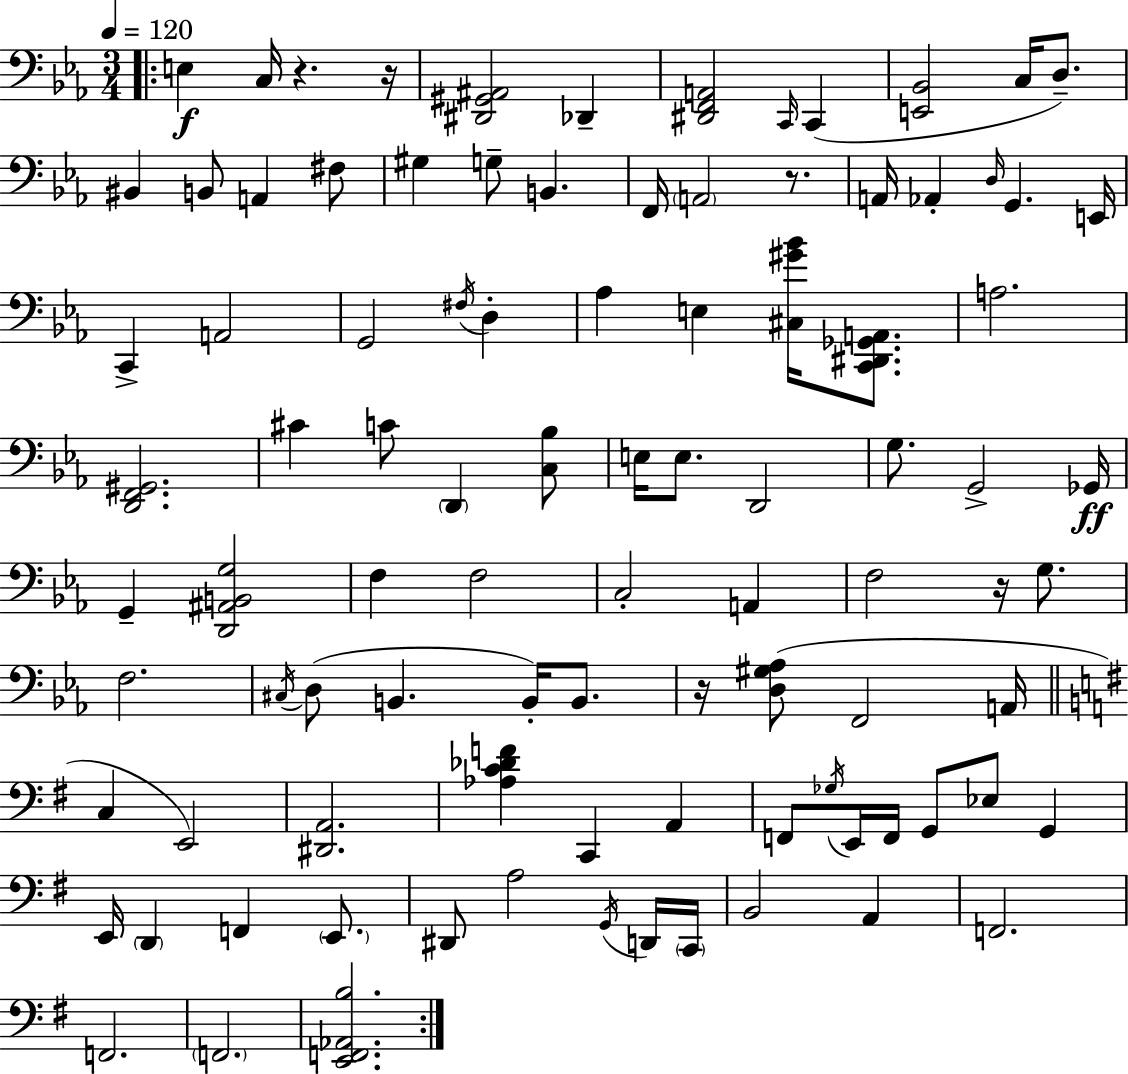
{
  \clef bass
  \numericTimeSignature
  \time 3/4
  \key ees \major
  \tempo 4 = 120
  \repeat volta 2 { \bar ".|:" e4\f c16 r4. r16 | <dis, gis, ais,>2 des,4-- | <dis, f, a,>2 \grace { c,16 }( c,4 | <e, bes,>2 c16 d8.--) | \break bis,4 b,8 a,4 fis8 | gis4 g8-- b,4. | f,16 \parenthesize a,2 r8. | a,16 aes,4-. \grace { d16 } g,4. e,16 | \break c,4-> a,2 | g,2 \acciaccatura { fis16 } d4-. | aes4 e4 <cis gis' bes'>16 <c, dis, ges, a,>8. | a2. | \break <d, f, gis,>2. | cis'4 c'8 \parenthesize d,4 <c bes>8 | e16 e8. d,2 | g8. g,2-> ges,16\ff | \break g,4-- <d, ais, b, g>2 | f4 f2 | c2-. a,4 | f2 r16 g8. | \break f2. | \acciaccatura { cis16 }( d8 b,4. b,16-.) b,8. | r16 <d gis aes>8( f,2 a,16 | \bar "||" \break \key e \minor c4 e,2) | <dis, a,>2. | <aes c' des' f'>4 c,4 a,4 | f,8 \acciaccatura { ges16 } e,16 f,16 g,8 ees8 g,4 | \break e,16 \parenthesize d,4 f,4 \parenthesize e,8. | dis,8 a2 \acciaccatura { g,16 } d,16 \parenthesize c,16 | b,2 a,4 | f,2. | \break f,2. | \parenthesize f,2. | <e, f, aes, b>2. | }
}